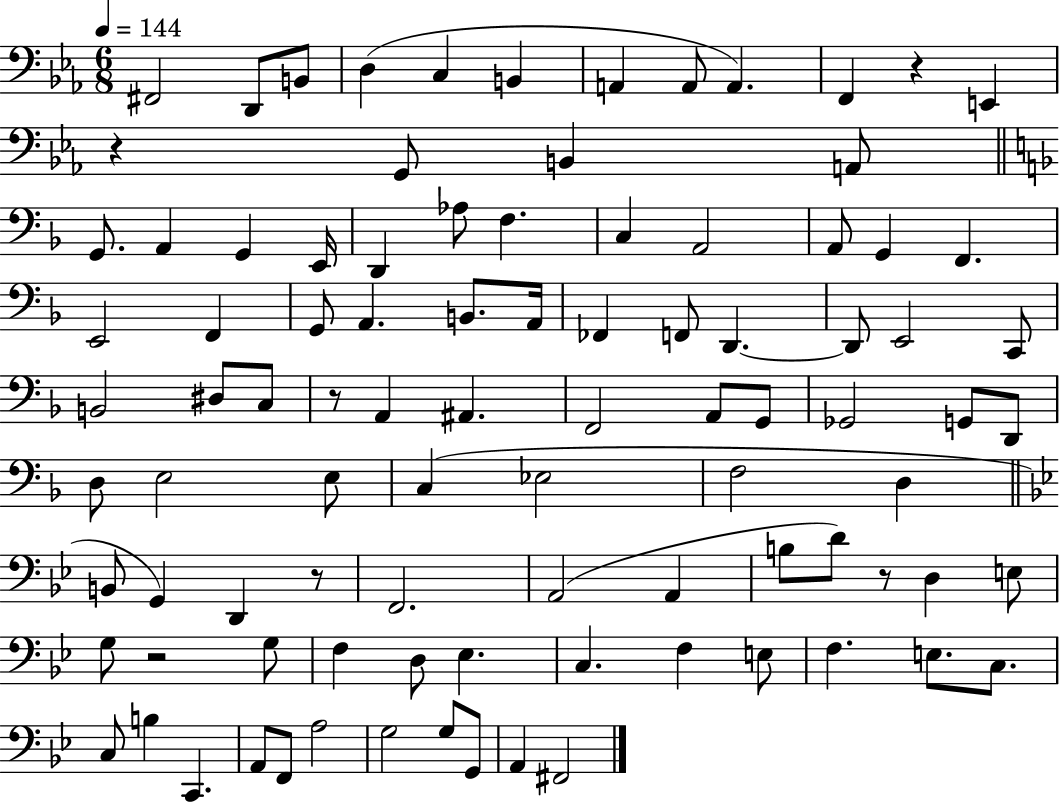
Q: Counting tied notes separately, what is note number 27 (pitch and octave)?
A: E2